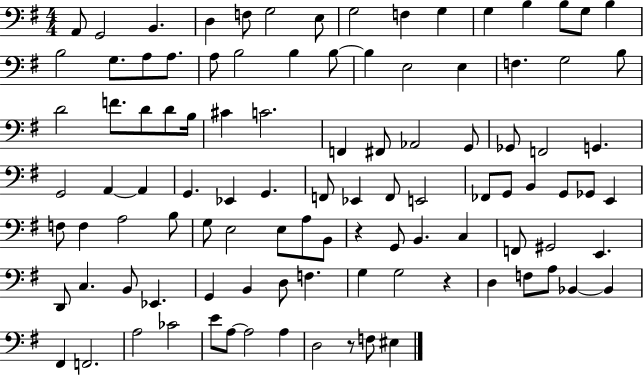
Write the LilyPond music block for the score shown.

{
  \clef bass
  \numericTimeSignature
  \time 4/4
  \key g \major
  a,8 g,2 b,4. | d4 f8 g2 e8 | g2 f4 g4 | g4 b4 b8 g8 b4 | \break b2 g8. a8 a8. | a8 b2 b4 b8~ | b4 e2 e4 | f4. g2 b8 | \break d'2 f'8. d'8 d'8 b16 | cis'4 c'2. | f,4 fis,8 aes,2 g,8 | ges,8 f,2 g,4. | \break g,2 a,4~ a,4 | g,4. ees,4 g,4. | f,8 ees,4 f,8 e,2 | fes,8 g,8 b,4 g,8 ges,8 e,4 | \break f8 f4 a2 b8 | g8 e2 e8 a8 b,8 | r4 g,8 b,4. c4 | f,8 gis,2 e,4. | \break d,8 c4. b,8 ees,4. | g,4 b,4 d8 f4. | g4 g2 r4 | d4 f8 a8 bes,4~ bes,4 | \break fis,4 f,2. | a2 ces'2 | e'8 a8~ a2 a4 | d2 r8 f8 eis4 | \break \bar "|."
}